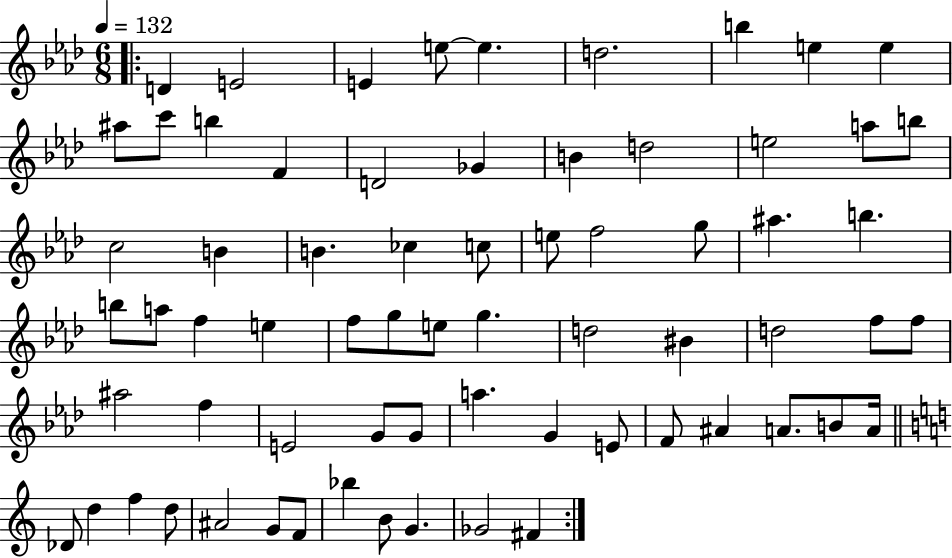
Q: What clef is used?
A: treble